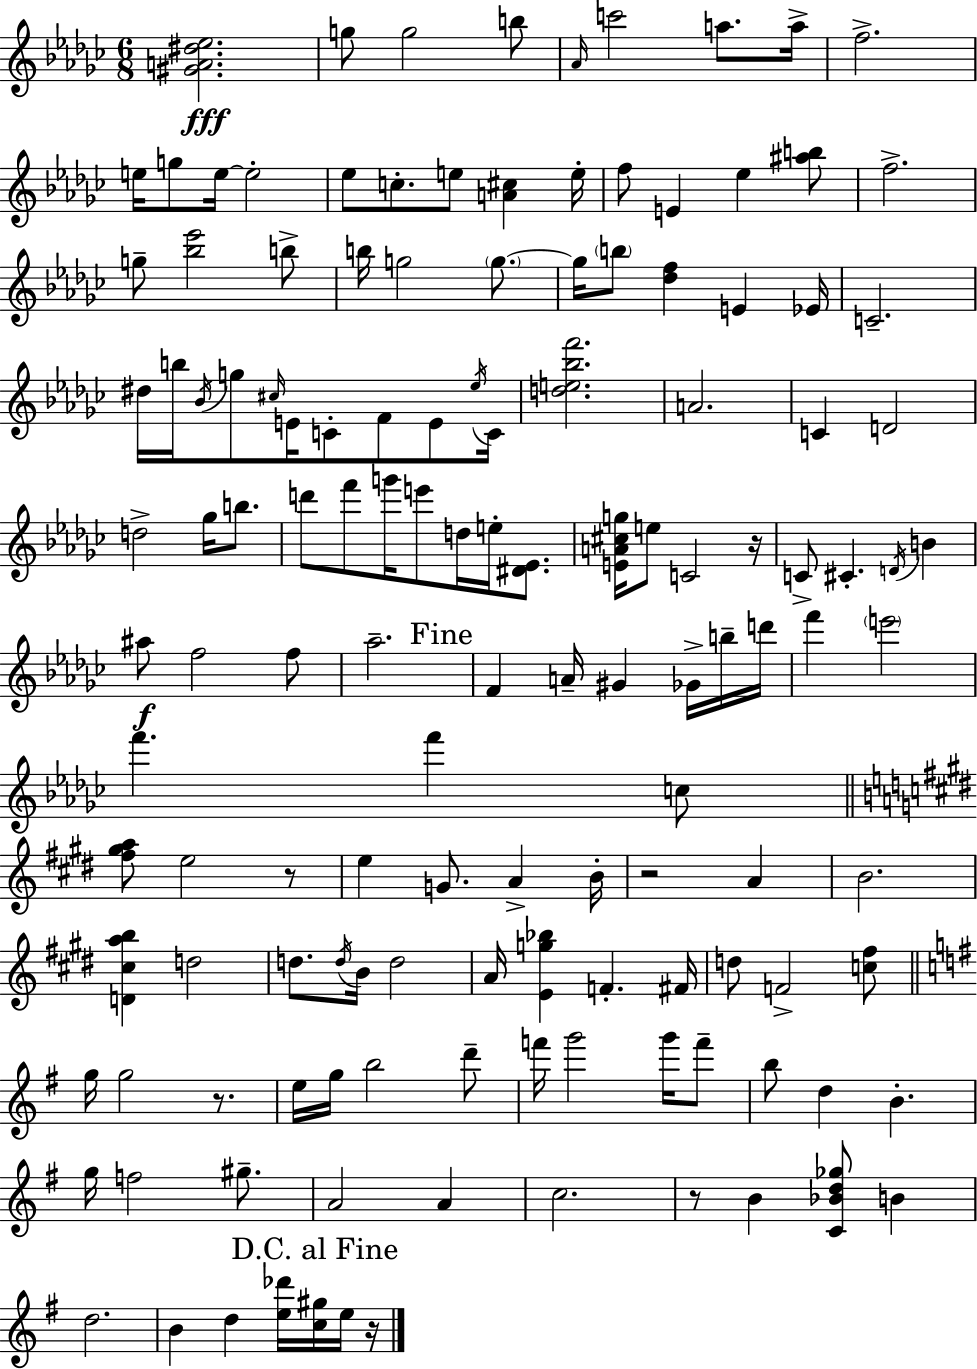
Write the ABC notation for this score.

X:1
T:
M:6/8
L:1/8
K:Ebm
!fff![^G=A^de]6 | =g =g4 =b | {A/2} =c'4 =a3/2 !accent!=a/2 | !accent!f6 |
=e/2 =g =e/2- .=e4 | e .=c3/2 =e [=A^c]2 .=e/2 | f =E2 _e2 [^a=b] | !accent!f6 |
!tenuto!=g [be']4 !accent!=b | =b/2 =g4 =g3/2- | =g/2 =b [df]2 =E2 _E/2 | !tenuto!=C6 |
^d/2 =b/2 {/_B/2} =g {^c/2} =E/2 .=C F =E {/_e/2} =C/2 | [=d=ebf']6 | =A6 | =C2 =D4 |
!accent!=d4 g/2 =b3/2 | =d' f' =g'/2 =e' =d/2 .=e/2 [^D_E]3/2 | [=E=A^c=g]/2 =e =C4 z/2 | !accent!=C .^C3 {/=D/2} =B2 |
!f!^a f4 f | !tenuto!a6 "^Fine"| F2 !tenuto!=A/2 ^G2 !accent!_G/2 !tenuto!=b/2 =d'/2 | f'2 =e'4 |
f'3 f'2 =c ||
K:E
[fga] e4 z | e2 =G3/2 !accent!A2 .B/2 | z4 A2 | B6 |
[=Dcab]2 =d4 | =d3/2 {/=d/2} B/2 =d4 | A/2 [E=g_b]2 .=F3 ^F/2 | =d !accent!=F4 [=c^f] ||
K:G
g/2 g4 z3/2 | e/2 g/2 b4 !tenuto!d' | =f'/2 g'4 g'/2 !tenuto!=f' | b d2 .B3 |
g/2 =f4 !tenuto!^g3/2 | A4 A2 | c6 | z B2 [C_Bd_g] =B2 |
d6 | B2 d2 [e_d']/2 [c^g]/2 e/2 z/2 "^D.C. al Fine"|]